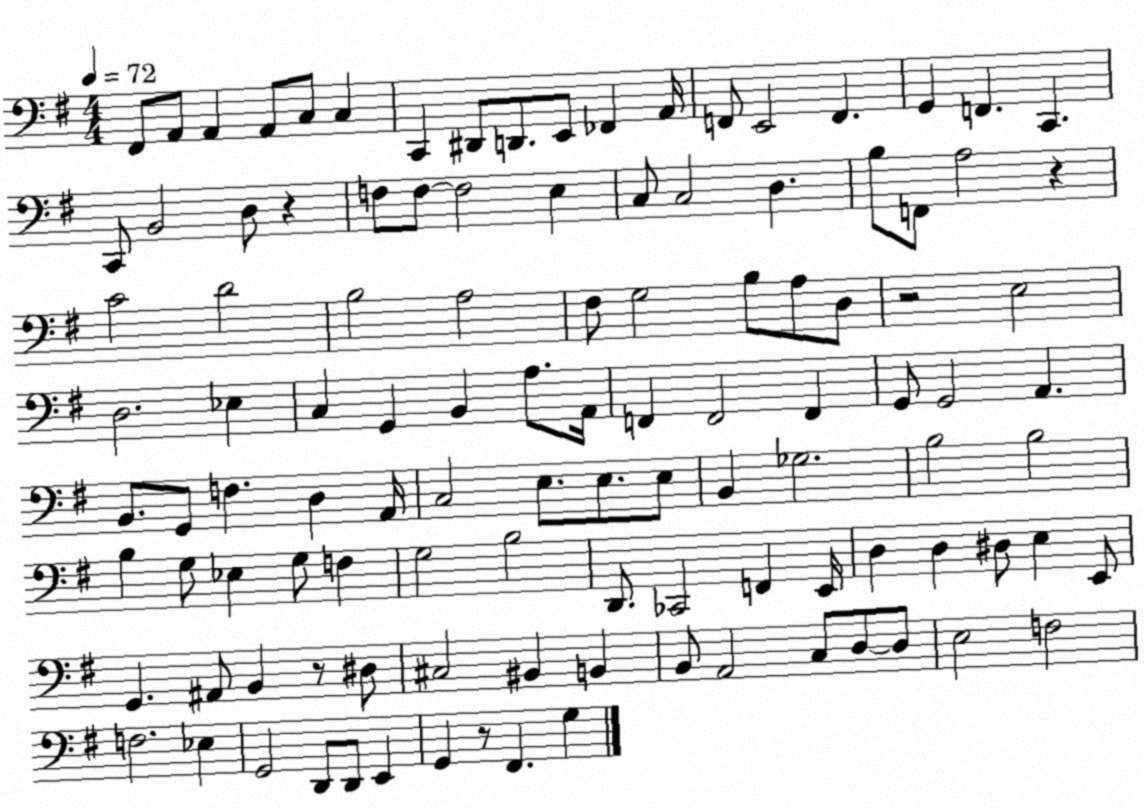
X:1
T:
M:4/4
L:1/8
Q:1/4=72
K:G clef=bass
F,, A,, A,,2 A,, C, C,2 | C,,2 ^D,, =D,,3/2 E,, _F,,2 A,,/2 | =F,, E,,4 =F,,3 | G,,2 =F,,3 C,,3 |
C,, B,,4 D, z2 | =F, =F,- =F,4 E,2 | C, C,4 D,3 | B, =F,, A,4 z2 |
C4 D4 | B,4 A,4 | F, G,4 B, A, D, | z4 E,4 |
D,6 _E,2 | C,2 G,,2 B,,2 A,3/2 A,,/2 | =F,,2 =F,,4 =F,,2 | G,, G,,4 A,,3 |
B,,3/2 G,, =F,3 D,2 A,,/2 | C,4 E,3/2 E,3/2 E, | B,,2 _G,6 | B,4 B,4 |
B,2 G, _E,2 G, =F,2 | G,4 B,4 | D,,3/2 _C,,4 =F,,2 E,,/2 | D,2 D,2 ^D, E,2 E,, |
G,,3 ^A,, B,,2 z ^D, | ^C,4 ^B,,2 =B,,2 | B,, A,,4 C, D,- D, | E,4 =F,4 |
=F,6 _E,2 | G,,4 D,, D,, E,,2 | G,,2 z F,,3 G,2 |]